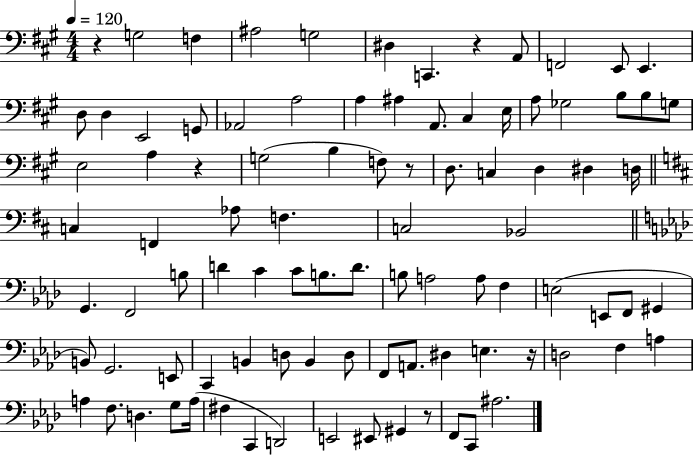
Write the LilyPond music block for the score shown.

{
  \clef bass
  \numericTimeSignature
  \time 4/4
  \key a \major
  \tempo 4 = 120
  r4 g2 f4 | ais2 g2 | dis4 c,4. r4 a,8 | f,2 e,8 e,4. | \break d8 d4 e,2 g,8 | aes,2 a2 | a4 ais4 a,8. cis4 e16 | a8 ges2 b8 b8 g8 | \break e2 a4 r4 | g2( b4 f8) r8 | d8. c4 d4 dis4 d16 | \bar "||" \break \key d \major c4 f,4 aes8 f4. | c2 bes,2 | \bar "||" \break \key f \minor g,4. f,2 b8 | d'4 c'4 c'8 b8. d'8. | b8 a2 a8 f4 | e2( e,8 f,8 gis,4 | \break b,8) g,2. e,8 | c,4 b,4 d8 b,4 d8 | f,8 a,8. dis4 e4. r16 | d2 f4 a4 | \break a4 f8. d4. g8 a16( | fis4 c,4 d,2) | e,2 eis,8 gis,4 r8 | f,8 c,8 ais2. | \break \bar "|."
}